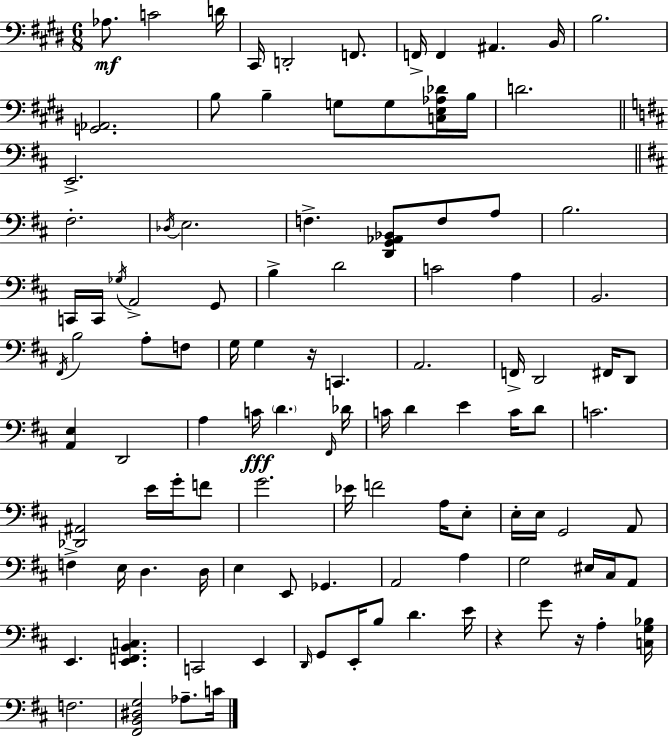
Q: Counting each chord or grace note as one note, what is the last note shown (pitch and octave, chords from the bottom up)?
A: C4